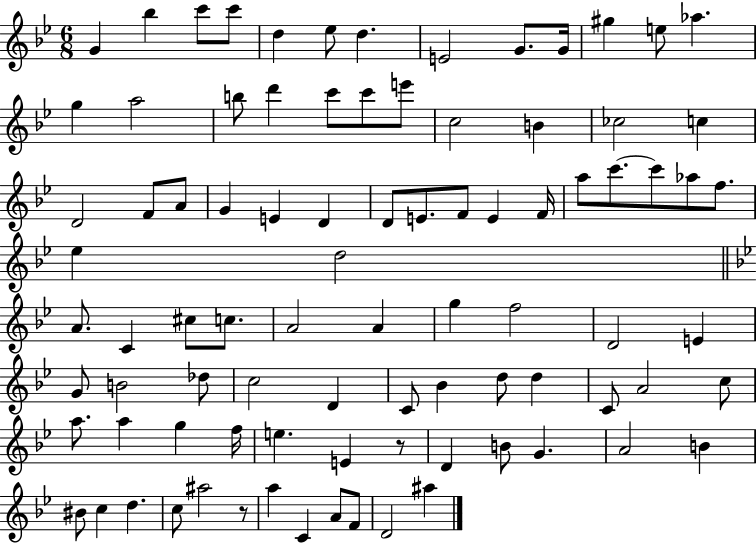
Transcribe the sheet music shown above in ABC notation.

X:1
T:
M:6/8
L:1/8
K:Bb
G2 b2 c' c' | d2 e d3 | =E4 G3/2 G/2 | ^g2 =e _a3 |
g2 a4 | =b d'2 c' c' =e' | c4 =B2 | _c4 =c2 |
D4 F A | G2 =E2 D2 | D =E3/2 F =E2 F/2 | a c'3/2- c' _a f3/2 |
e2 d4 ||
K:Gm
A3/2 C2 ^c =c3/2 | A4 A2 | g2 f4 | D4 =E2 |
G =B4 _d | c4 D2 | C B2 d d2 | C A4 c |
a3/2 a2 g2 f/2 | =e3 =E2 z | D2 =B G3 | A4 =B2 |
^B c2 d3 | c ^a4 z | a2 C2 A F | D4 ^a2 |]